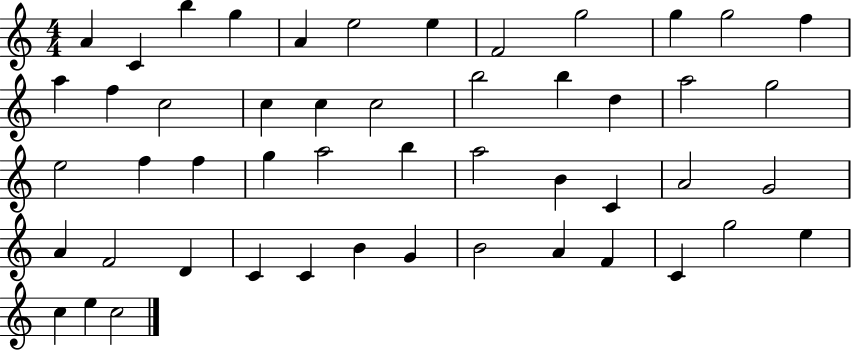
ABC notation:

X:1
T:
M:4/4
L:1/8
K:C
A2 C2 b2 g2 | A2 e4 e2 | F4 g4 | g2 g4 f2 |
a2 f2 c4 | c2 c2 c4 | b4 b2 d2 | a4 g4 |
e4 f2 f2 | g2 a4 b2 | a4 B2 C2 | A4 G4 |
A2 F4 D2 | C2 C2 B2 G2 | B4 A2 F2 | C2 g4 e2 |
c2 e2 c4 |]